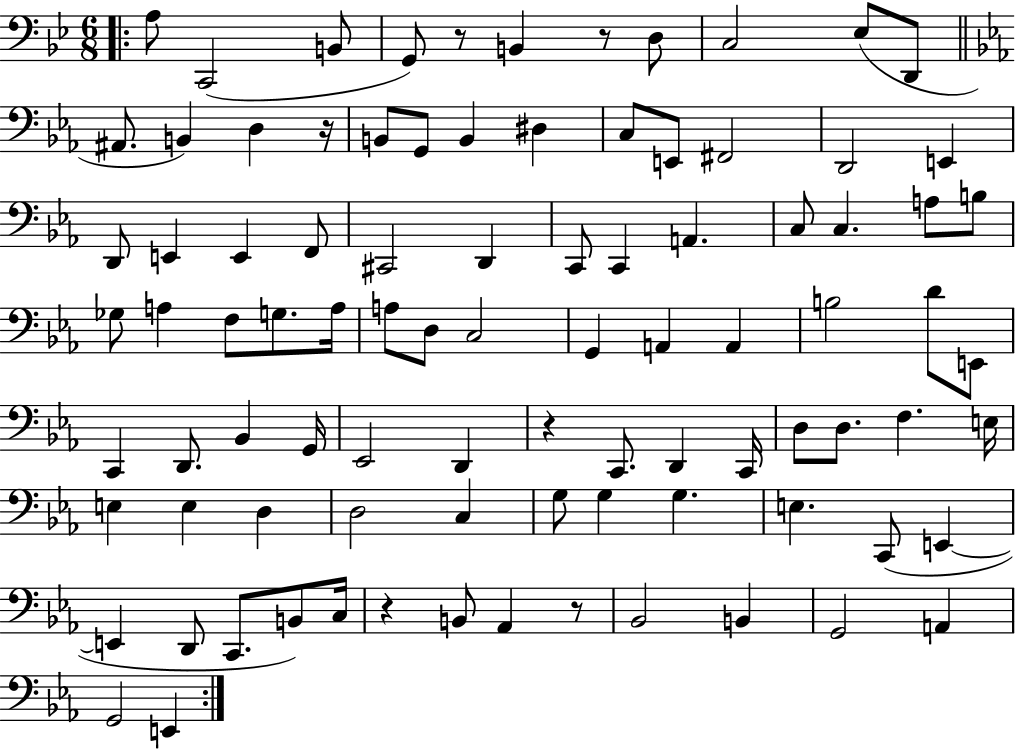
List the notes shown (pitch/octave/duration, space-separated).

A3/e C2/h B2/e G2/e R/e B2/q R/e D3/e C3/h Eb3/e D2/e A#2/e. B2/q D3/q R/s B2/e G2/e B2/q D#3/q C3/e E2/e F#2/h D2/h E2/q D2/e E2/q E2/q F2/e C#2/h D2/q C2/e C2/q A2/q. C3/e C3/q. A3/e B3/e Gb3/e A3/q F3/e G3/e. A3/s A3/e D3/e C3/h G2/q A2/q A2/q B3/h D4/e E2/e C2/q D2/e. Bb2/q G2/s Eb2/h D2/q R/q C2/e. D2/q C2/s D3/e D3/e. F3/q. E3/s E3/q E3/q D3/q D3/h C3/q G3/e G3/q G3/q. E3/q. C2/e E2/q E2/q D2/e C2/e. B2/e C3/s R/q B2/e Ab2/q R/e Bb2/h B2/q G2/h A2/q G2/h E2/q